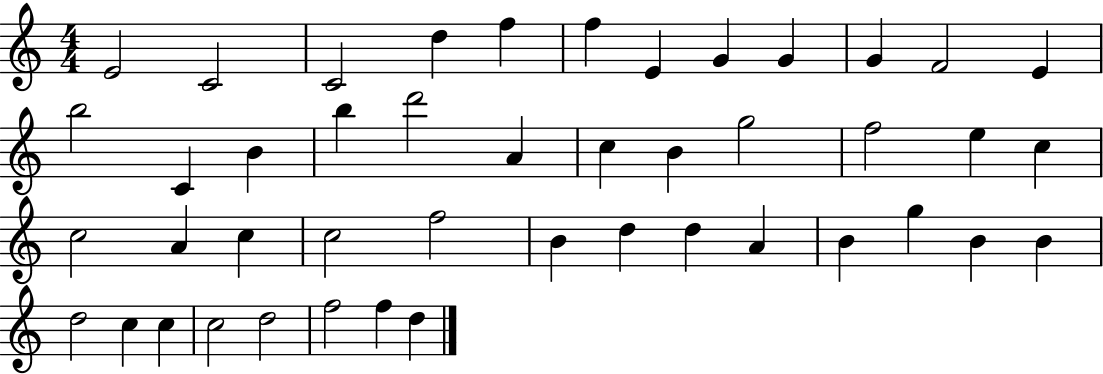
{
  \clef treble
  \numericTimeSignature
  \time 4/4
  \key c \major
  e'2 c'2 | c'2 d''4 f''4 | f''4 e'4 g'4 g'4 | g'4 f'2 e'4 | \break b''2 c'4 b'4 | b''4 d'''2 a'4 | c''4 b'4 g''2 | f''2 e''4 c''4 | \break c''2 a'4 c''4 | c''2 f''2 | b'4 d''4 d''4 a'4 | b'4 g''4 b'4 b'4 | \break d''2 c''4 c''4 | c''2 d''2 | f''2 f''4 d''4 | \bar "|."
}